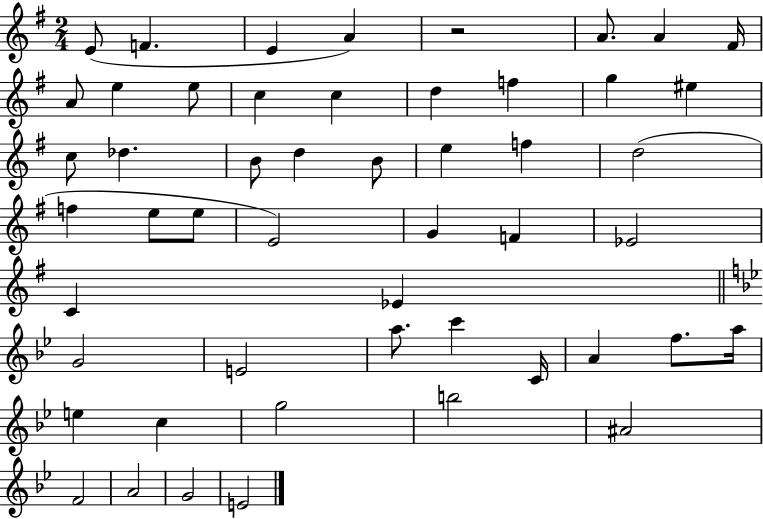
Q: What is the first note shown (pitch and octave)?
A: E4